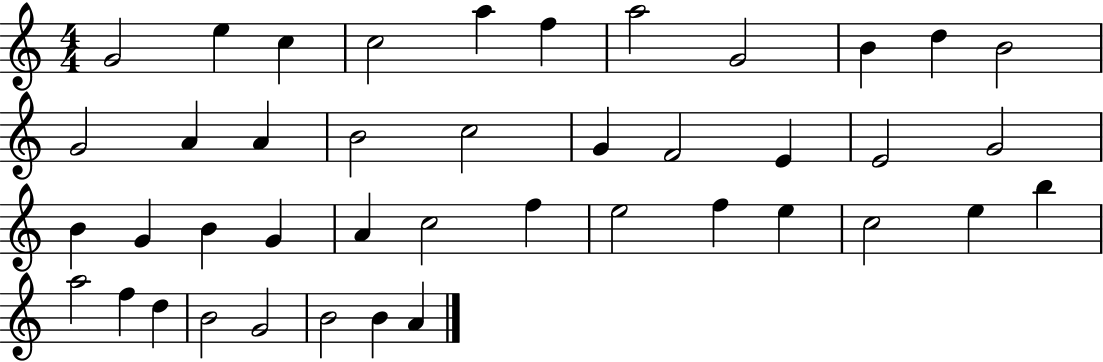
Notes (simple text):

G4/h E5/q C5/q C5/h A5/q F5/q A5/h G4/h B4/q D5/q B4/h G4/h A4/q A4/q B4/h C5/h G4/q F4/h E4/q E4/h G4/h B4/q G4/q B4/q G4/q A4/q C5/h F5/q E5/h F5/q E5/q C5/h E5/q B5/q A5/h F5/q D5/q B4/h G4/h B4/h B4/q A4/q